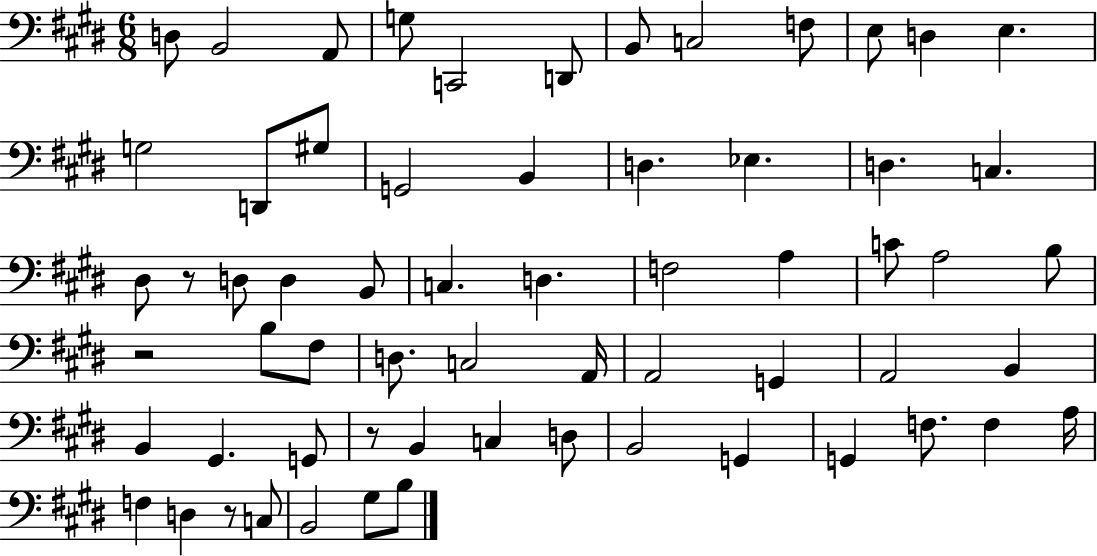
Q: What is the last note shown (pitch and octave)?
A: B3